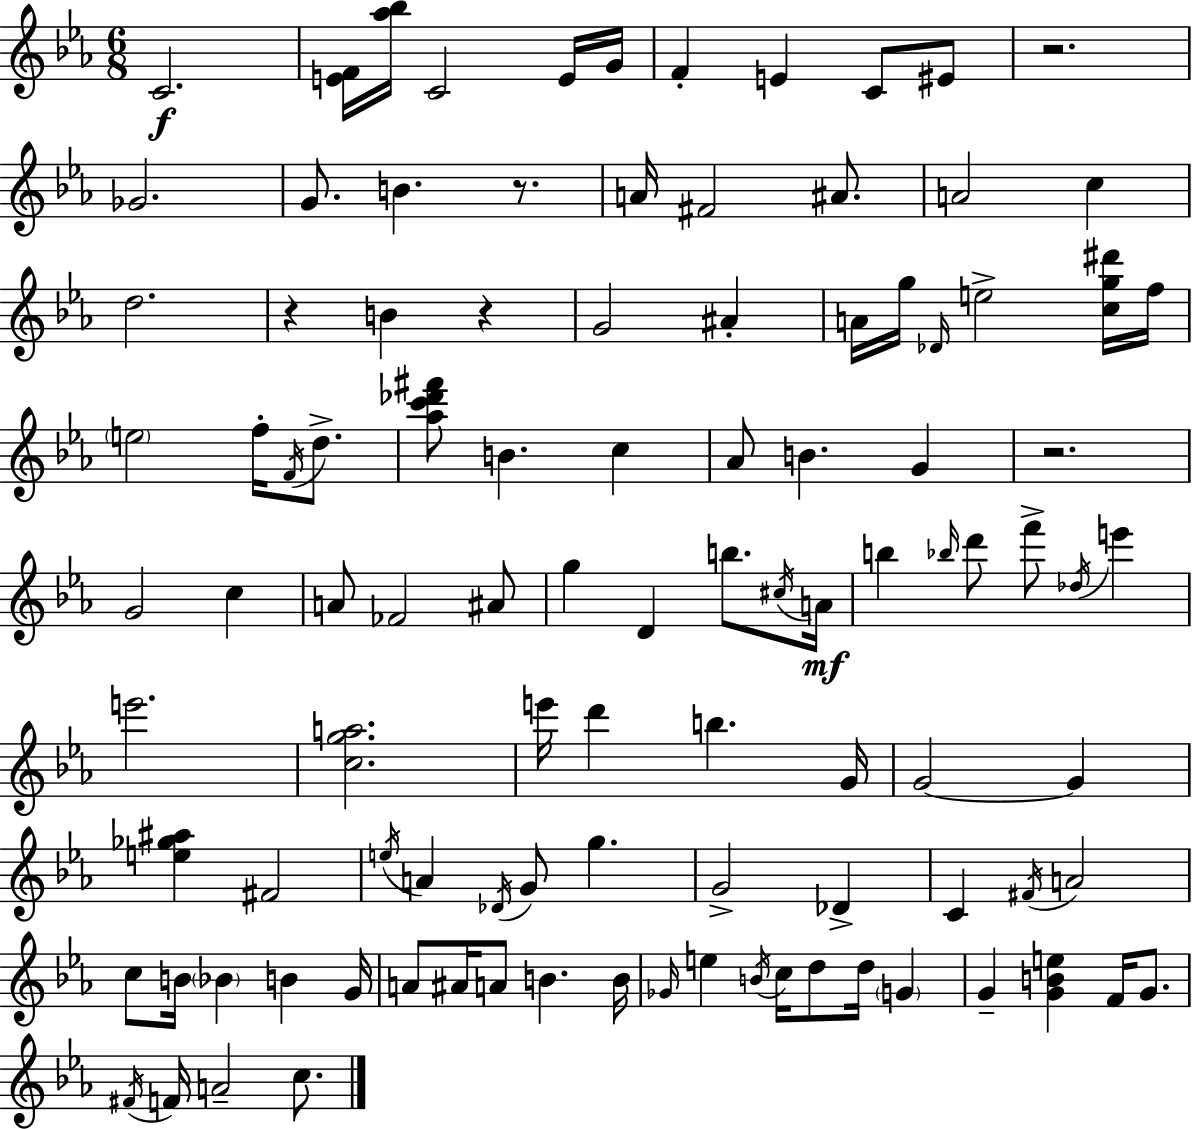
{
  \clef treble
  \numericTimeSignature
  \time 6/8
  \key c \minor
  c'2.\f | <e' f'>16 <aes'' bes''>16 c'2 e'16 g'16 | f'4-. e'4 c'8 eis'8 | r2. | \break ges'2. | g'8. b'4. r8. | a'16 fis'2 ais'8. | a'2 c''4 | \break d''2. | r4 b'4 r4 | g'2 ais'4-. | a'16 g''16 \grace { des'16 } e''2-> <c'' g'' dis'''>16 f''16 | \break \parenthesize e''2 f''16-. \acciaccatura { f'16 } d''8.-> | <aes'' c''' des''' fis'''>8 b'4. c''4 | aes'8 b'4. g'4 | r2. | \break g'2 c''4 | a'8 fes'2 ais'8 | g''4 d'4 b''8. \acciaccatura { cis''16 } a'16\mf | b''4 \grace { bes''16 } d'''8 f'''8-> \acciaccatura { des''16 } e'''4 | \break e'''2. | <c'' g'' a''>2. | e'''16 d'''4 b''4. g'16 | g'2~ g'4 | \break <e'' ges'' ais''>4 fis'2 | \acciaccatura { e''16 } a'4 \acciaccatura { des'16 } g'8 g''4. | g'2-> des'4-> | c'4 \acciaccatura { fis'16 } a'2 | \break c''8 b'16 \parenthesize bes'4 b'4 g'16 | a'8 ais'16 a'8 b'4. b'16 | \grace { ges'16 } e''4 \acciaccatura { b'16 } c''16 d''8 d''16 \parenthesize g'4 | g'4-- <g' b' e''>4 f'16 g'8. | \break \acciaccatura { fis'16 } f'16 a'2-- c''8. | \bar "|."
}